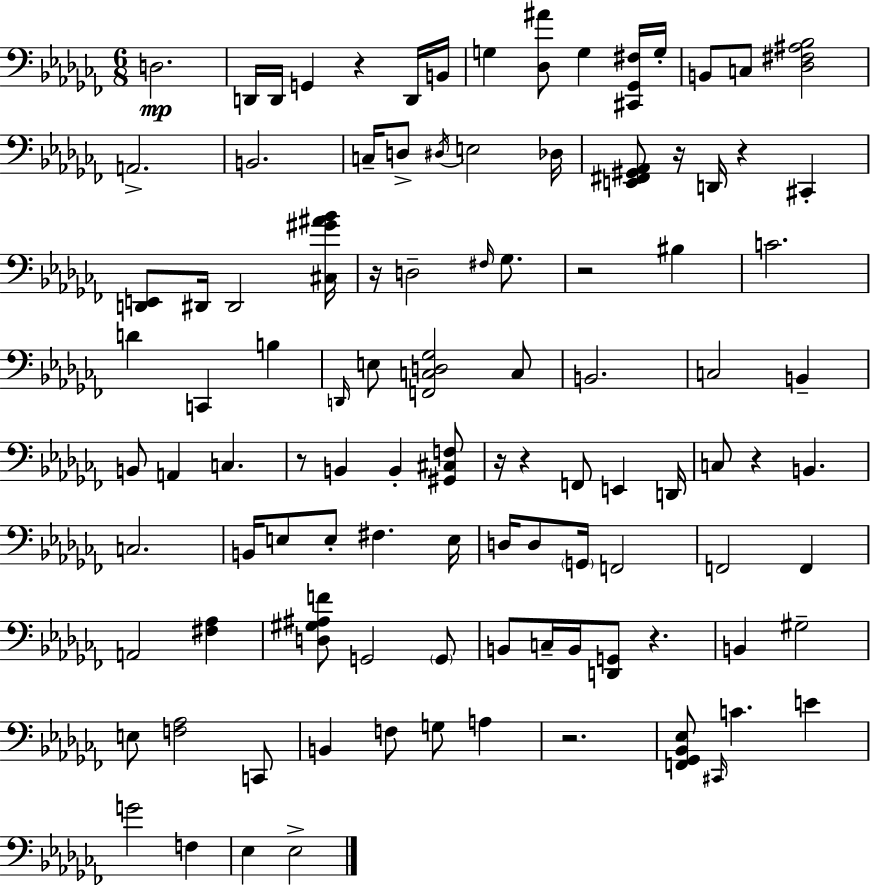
{
  \clef bass
  \numericTimeSignature
  \time 6/8
  \key aes \minor
  d2.\mp | d,16 d,16 g,4 r4 d,16 b,16 | g4 <des ais'>8 g4 <cis, ges, fis>16 g16-. | b,8 c8 <des fis ais bes>2 | \break a,2.-> | b,2. | c16-- d8-> \acciaccatura { dis16 } e2 des16 | <e, fis, gis, aes,>8 r16 d,16 r4 cis,4-. | \break <d, e,>8 dis,16 dis,2 <cis gis' ais' bes'>16 | r16 d2-- \grace { fis16 } ges8. | r2 bis4 | c'2. | \break d'4 c,4 b4 | \grace { d,16 } e8 <f, c d ges>2 c8 | b,2. | c2 b,4-- | \break b,8 a,4 c4. | r8 b,4 b,4-. <gis, cis f>8 | r16 r4 f,8 e,4 d,16 | c8 r4 b,4. | \break c2. | b,16 e8 e8-. fis4. e16 | d16 d8 \parenthesize g,16 f,2 | f,2 f,4 | \break a,2 <fis aes>4 | <d gis ais f'>8 g,2 \parenthesize g,8 | b,8 c16-- b,16 <d, g,>8 r4. | b,4 gis2-- | \break e8 <f aes>2 c,8 | b,4 f8 g8 a4 | r2. | <f, ges, bes, ees>8 \grace { cis,16 } c'4. e'4 | \break g'2 f4 | ees4 ees2-> | \bar "|."
}